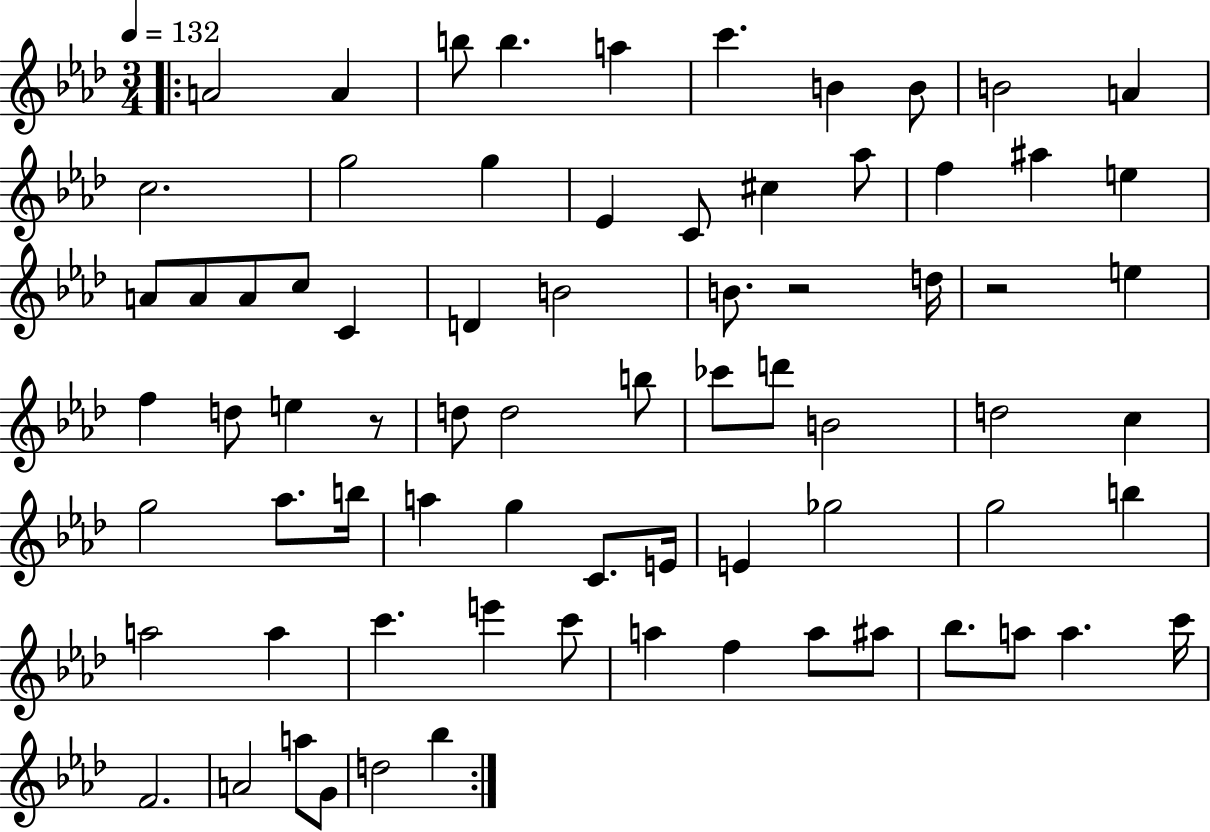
X:1
T:
M:3/4
L:1/8
Q:1/4=132
K:Ab
|: =A4 =A2 | =b =b3 =a2 | c'3 =B2 =B | =B4 =A2 |
c6 | g4 g2 | E2 C ^c2 a | f2 ^a2 =e2 |
=A =A =A c C2 | =D2 =B4 | =B3/2 z4 =d/2 | z4 =e2 |
f2 =d =e2 z | =d =d4 =b | _c' =d' =B4 | =d4 c2 |
g4 a3/2 =b/2 | =a2 g2 C3/2 =E/2 | =E2 _g4 | g4 =b2 |
=a4 =a2 | c'3 =e'2 c' | =a2 f2 =a ^a | b3/2 =a =a3 c'/2 |
F6 | =A4 =a G | =d4 b2 :|